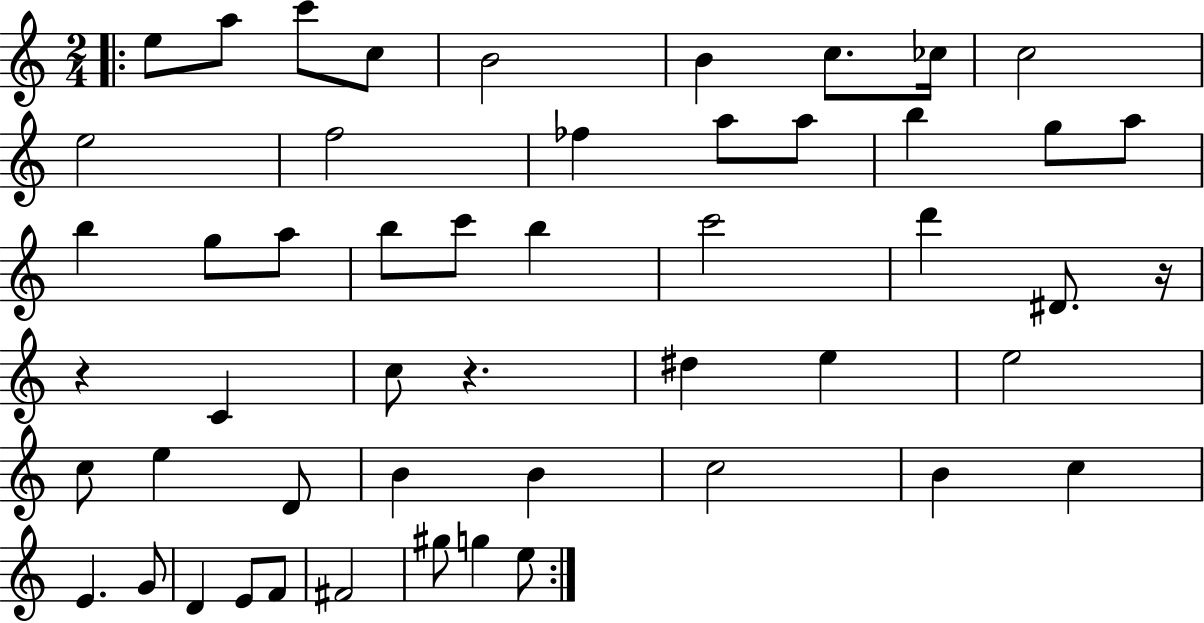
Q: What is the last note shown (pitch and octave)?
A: E5